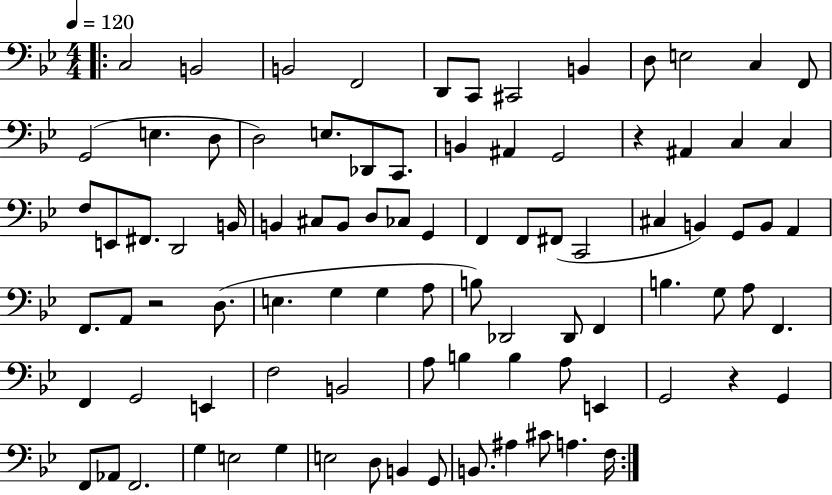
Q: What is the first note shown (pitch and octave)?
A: C3